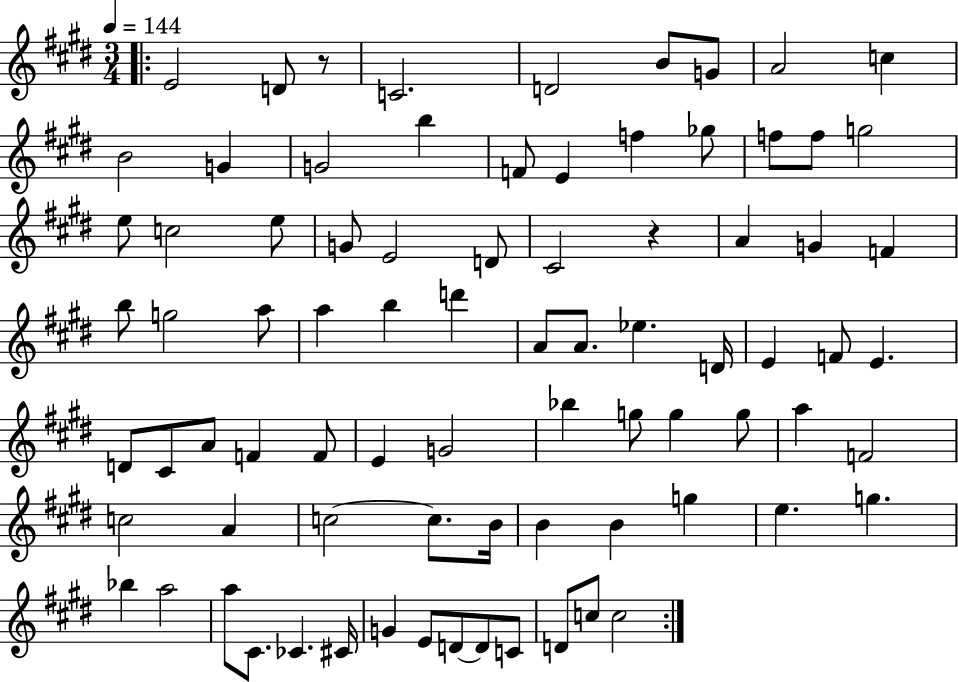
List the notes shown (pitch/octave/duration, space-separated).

E4/h D4/e R/e C4/h. D4/h B4/e G4/e A4/h C5/q B4/h G4/q G4/h B5/q F4/e E4/q F5/q Gb5/e F5/e F5/e G5/h E5/e C5/h E5/e G4/e E4/h D4/e C#4/h R/q A4/q G4/q F4/q B5/e G5/h A5/e A5/q B5/q D6/q A4/e A4/e. Eb5/q. D4/s E4/q F4/e E4/q. D4/e C#4/e A4/e F4/q F4/e E4/q G4/h Bb5/q G5/e G5/q G5/e A5/q F4/h C5/h A4/q C5/h C5/e. B4/s B4/q B4/q G5/q E5/q. G5/q. Bb5/q A5/h A5/e C#4/e. Cb4/q. C#4/s G4/q E4/e D4/e D4/e C4/e D4/e C5/e C5/h